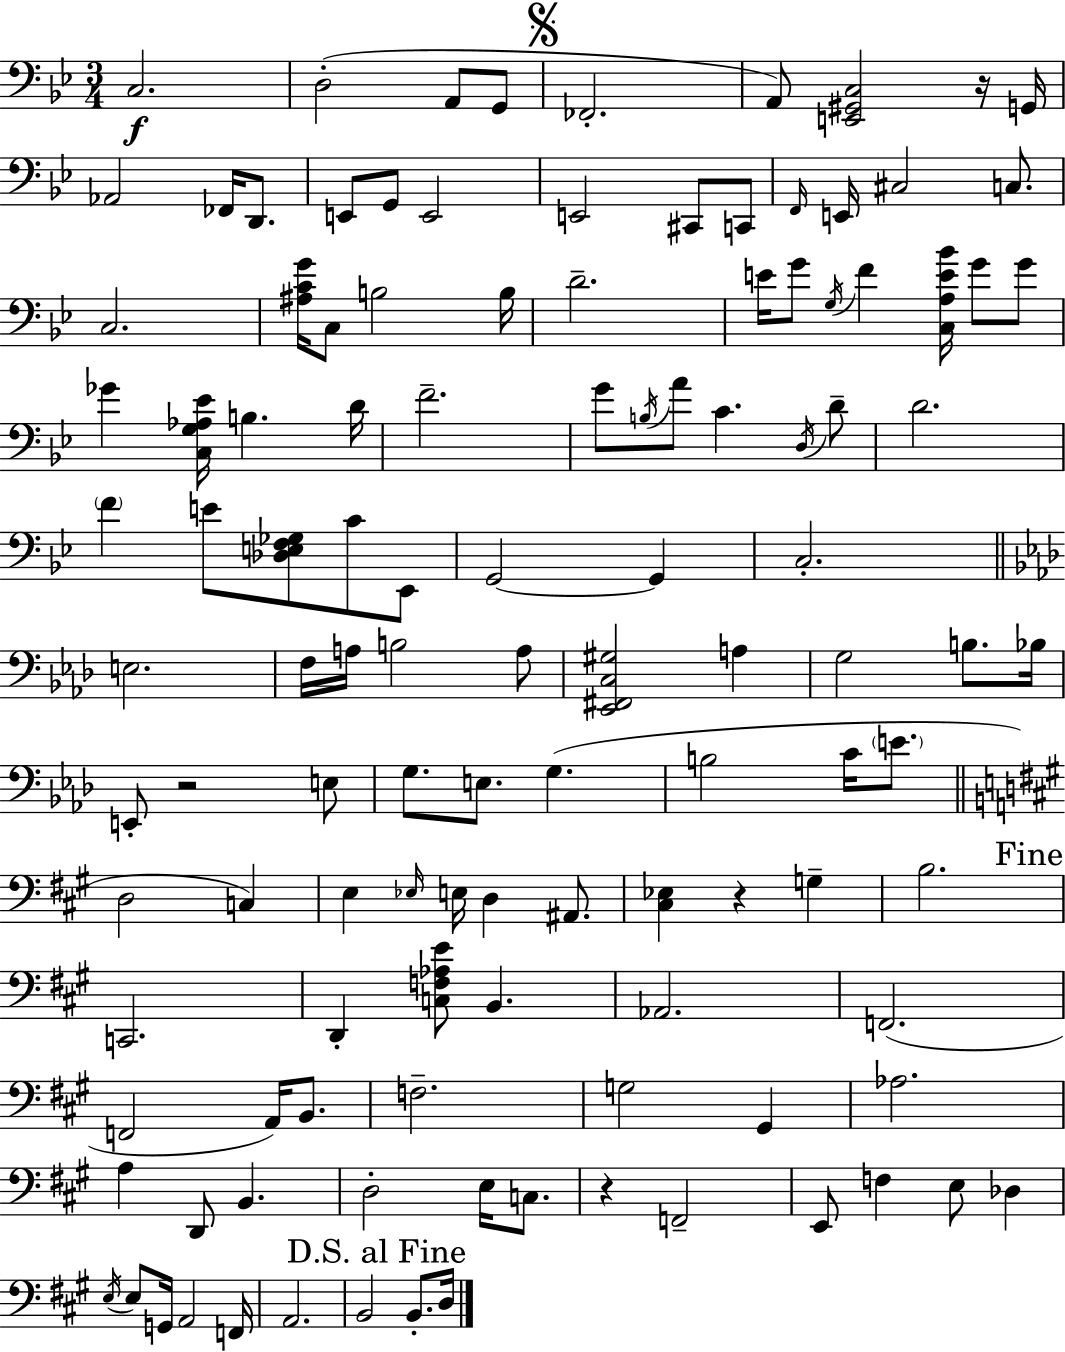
C3/h. D3/h A2/e G2/e Fb2/h. A2/e [E2,G#2,C3]/h R/s G2/s Ab2/h Fb2/s D2/e. E2/e G2/e E2/h E2/h C#2/e C2/e {F2/s} E2/s C#3/h C3/e. C3/h. [A#3,C4,G4]/s C3/e B3/h B3/s D4/h. E4/s G4/e {G3/s} F4/q [C3,A3,E4,Bb4]/s G4/e G4/e Gb4/q [C3,G3,Ab3,Eb4]/s B3/q. D4/s F4/h. G4/e {B3/s} A4/e C4/q. {D3/s} D4/e D4/h. F4/q E4/e [Db3,E3,F3,Gb3]/e C4/e Eb2/e G2/h G2/q C3/h. E3/h. F3/s A3/s B3/h A3/e [Eb2,F#2,C3,G#3]/h A3/q G3/h B3/e. Bb3/s E2/e R/h E3/e G3/e. E3/e. G3/q. B3/h C4/s E4/e. D3/h C3/q E3/q {Eb3/s} E3/s D3/q A#2/e. [C#3,Eb3]/q R/q G3/q B3/h. C2/h. D2/q [C3,F3,Ab3,E4]/e B2/q. Ab2/h. F2/h. F2/h A2/s B2/e. F3/h. G3/h G#2/q Ab3/h. A3/q D2/e B2/q. D3/h E3/s C3/e. R/q F2/h E2/e F3/q E3/e Db3/q {E3/s} E3/e G2/s A2/h F2/s A2/h. B2/h B2/e. D3/s